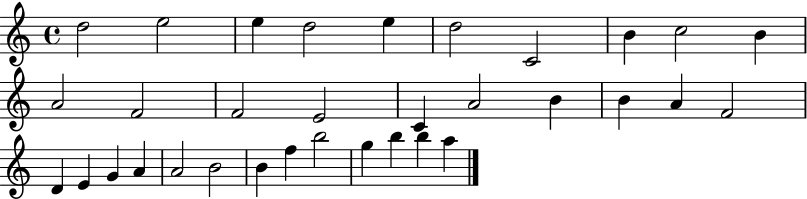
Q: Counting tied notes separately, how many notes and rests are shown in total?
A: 33